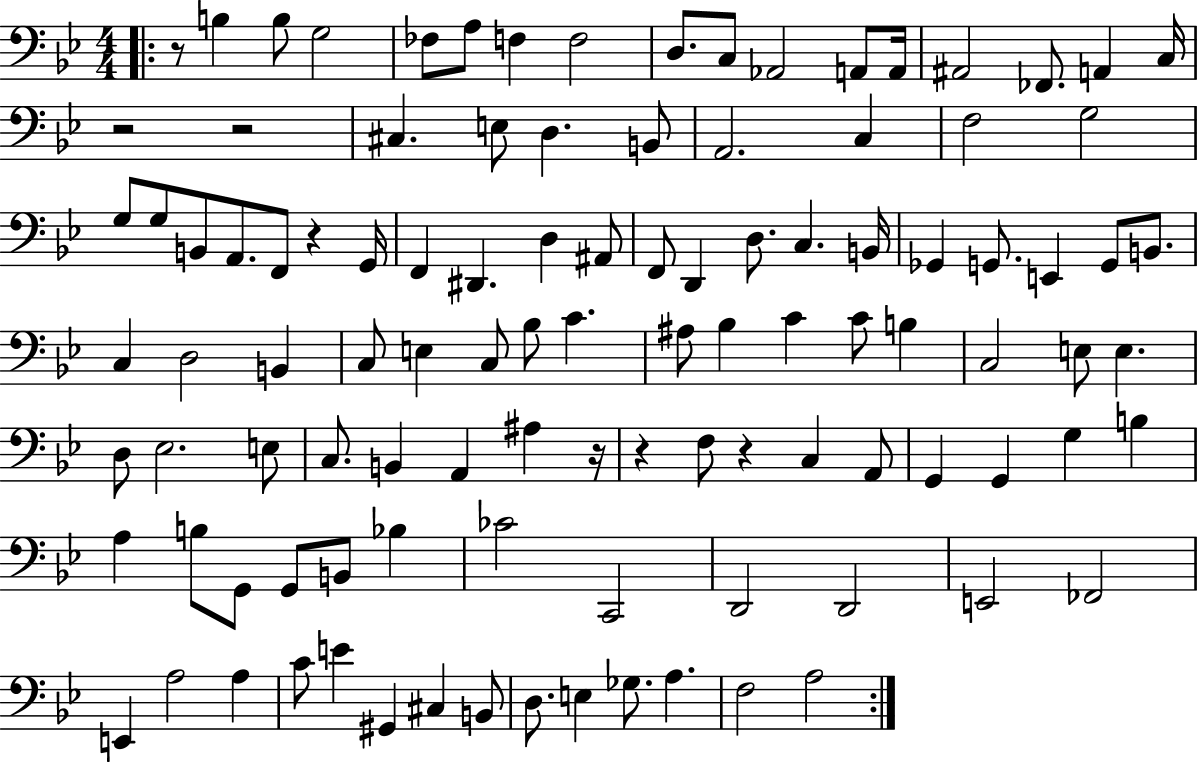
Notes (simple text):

R/e B3/q B3/e G3/h Fb3/e A3/e F3/q F3/h D3/e. C3/e Ab2/h A2/e A2/s A#2/h Fb2/e. A2/q C3/s R/h R/h C#3/q. E3/e D3/q. B2/e A2/h. C3/q F3/h G3/h G3/e G3/e B2/e A2/e. F2/e R/q G2/s F2/q D#2/q. D3/q A#2/e F2/e D2/q D3/e. C3/q. B2/s Gb2/q G2/e. E2/q G2/e B2/e. C3/q D3/h B2/q C3/e E3/q C3/e Bb3/e C4/q. A#3/e Bb3/q C4/q C4/e B3/q C3/h E3/e E3/q. D3/e Eb3/h. E3/e C3/e. B2/q A2/q A#3/q R/s R/q F3/e R/q C3/q A2/e G2/q G2/q G3/q B3/q A3/q B3/e G2/e G2/e B2/e Bb3/q Cb4/h C2/h D2/h D2/h E2/h Fb2/h E2/q A3/h A3/q C4/e E4/q G#2/q C#3/q B2/e D3/e. E3/q Gb3/e. A3/q. F3/h A3/h